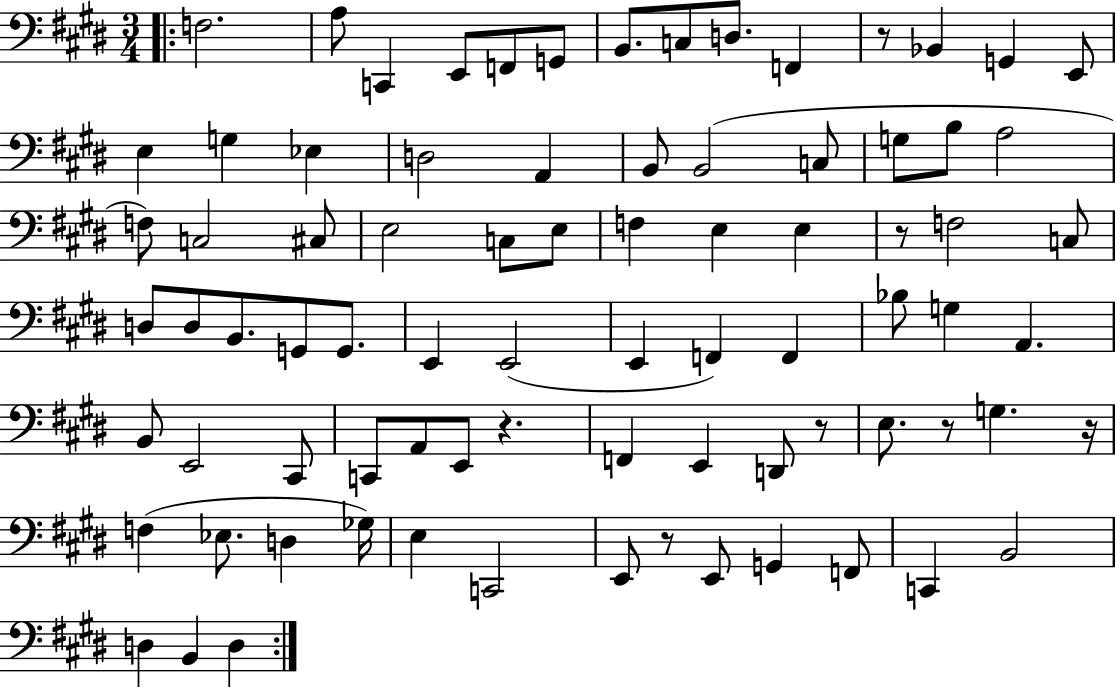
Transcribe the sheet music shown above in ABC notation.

X:1
T:
M:3/4
L:1/8
K:E clef=bass
|: =F,6 | A, =C,,2 E,, =F,, =G,, | B,,3/2 =C, =D,3/2 =F,,2 | z _B,,2 =G,,2 E,, |
E,2 =G,2 _E,2 | =D,4 A,,2 | B,, (B,,4 =C, | =G, B, A,4 |
=F,) =C,4 ^C, | E,4 =C, E, | =F,2 E,2 E,2 | z =F,4 =C, |
=D, =D, B,,3/2 =G,, =G,,3/2 | E,,2 (E,,4 | E,,2 =F,,2) =F,,2 | _B, =G,2 A,,3 |
B,, E,,4 C,, | =C,, A,, E,, z3 | =F,,2 E,,2 =D,, z | E,3/2 z =G,3 z/2 |
(=F,2 _E,3/2 =D,2 _G,/2) | E,2 =C,,4 | E,, z E,, =G,,2 =F,, | =C,,2 B,,4 |
=D,2 B,,2 =D,2 :|